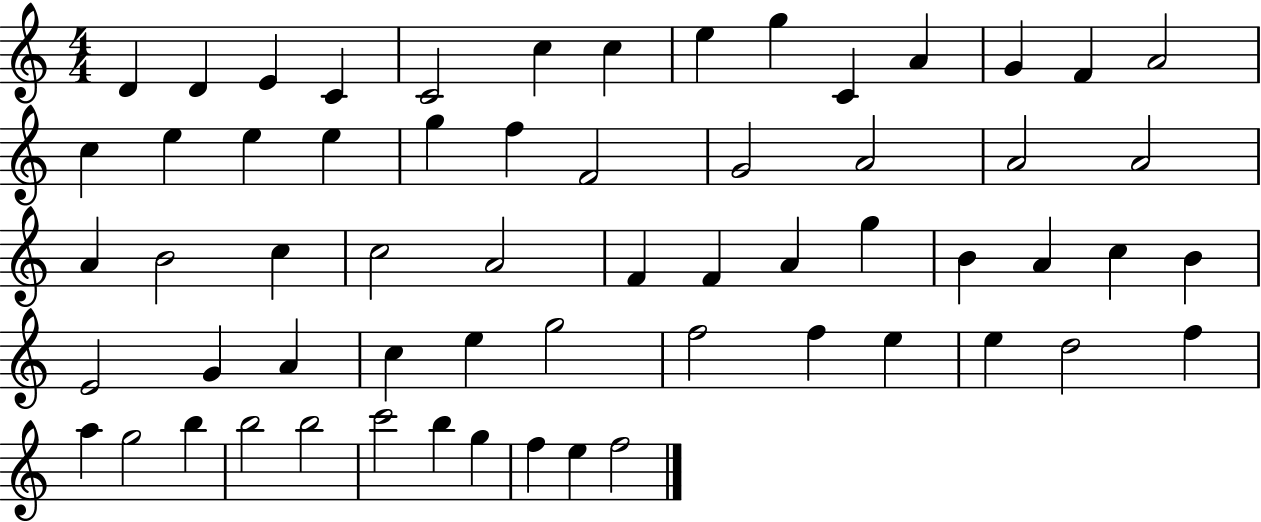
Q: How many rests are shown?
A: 0